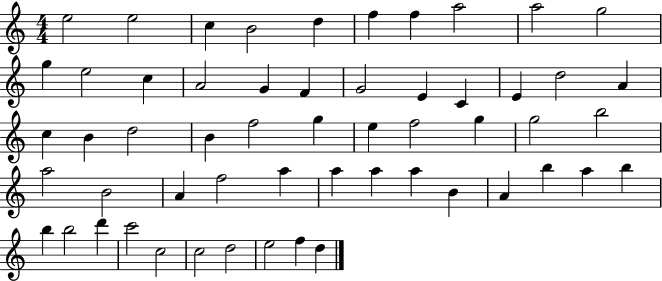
E5/h E5/h C5/q B4/h D5/q F5/q F5/q A5/h A5/h G5/h G5/q E5/h C5/q A4/h G4/q F4/q G4/h E4/q C4/q E4/q D5/h A4/q C5/q B4/q D5/h B4/q F5/h G5/q E5/q F5/h G5/q G5/h B5/h A5/h B4/h A4/q F5/h A5/q A5/q A5/q A5/q B4/q A4/q B5/q A5/q B5/q B5/q B5/h D6/q C6/h C5/h C5/h D5/h E5/h F5/q D5/q